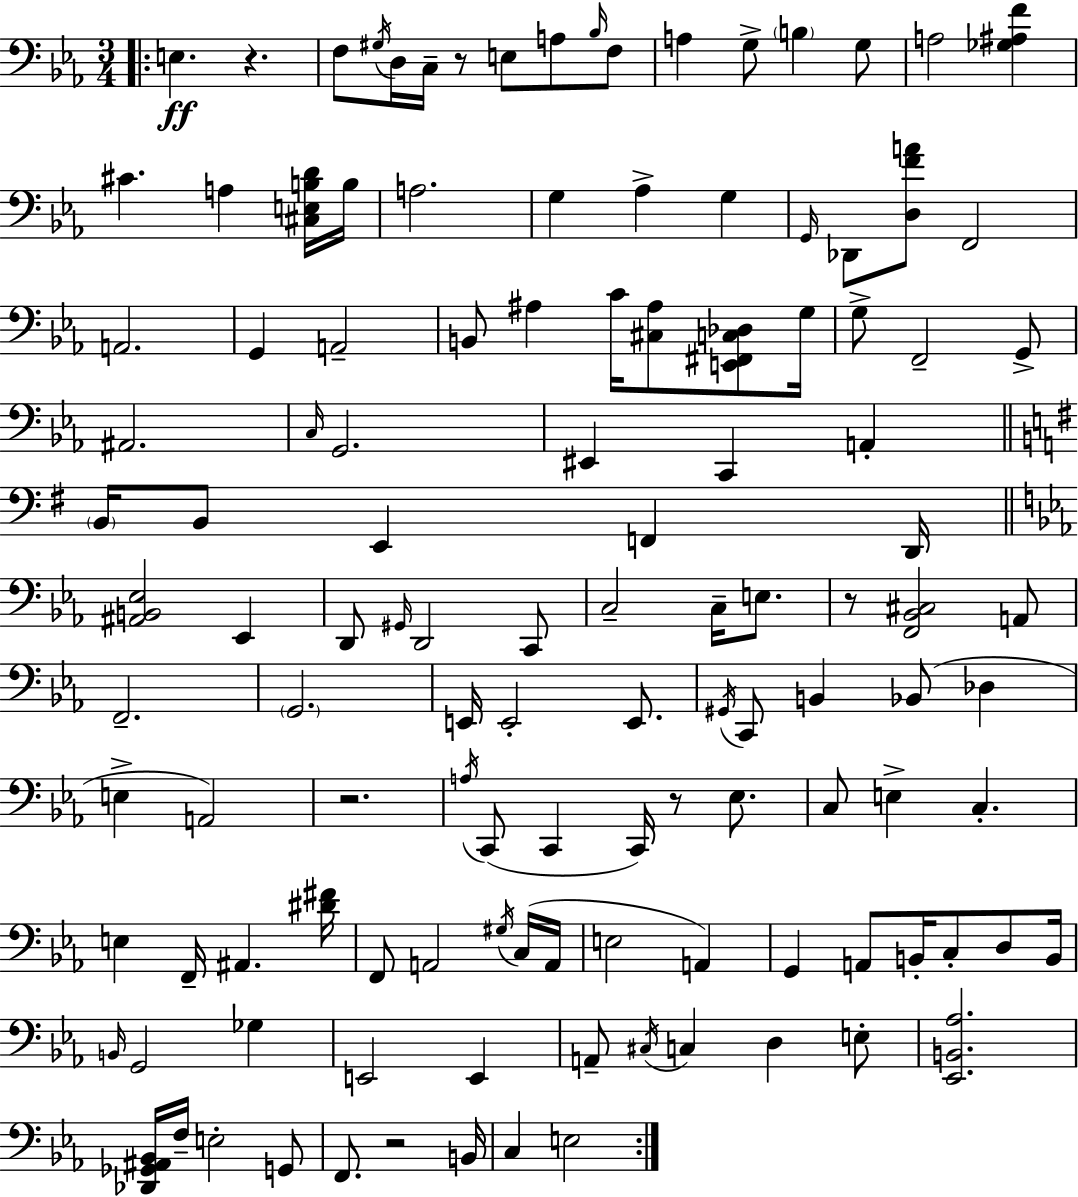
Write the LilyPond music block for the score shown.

{
  \clef bass
  \numericTimeSignature
  \time 3/4
  \key c \minor
  \repeat volta 2 { \bar ".|:" e4.\ff r4. | f8 \acciaccatura { gis16 } d16 c16-- r8 e8 a8 \grace { bes16 } f8 | a4 g8-> \parenthesize b4 g8 | a2 <ges ais f'>4 | \break cis'4. a4 <cis e b d'>16 b16 | a2. | g4 aes4-> g4 | \grace { g,16 } des,8 <d f' a'>8 f,2 | \break a,2. | g,4 a,2-- | b,8 ais4 c'16 <cis ais>8 <e, fis, c des>8 g16 | g8-> f,2-- g,8-> | \break ais,2. | \grace { c16 } g,2. | eis,4 c,4 a,4-. | \bar "||" \break \key e \minor \parenthesize b,16 b,8 e,4 f,4 d,16 | \bar "||" \break \key ees \major <ais, b, ees>2 ees,4 | d,8 \grace { gis,16 } d,2 c,8 | c2-- c16-- e8. | r8 <f, bes, cis>2 a,8 | \break f,2.-- | \parenthesize g,2. | e,16 e,2-. e,8. | \acciaccatura { gis,16 } c,8 b,4 bes,8( des4 | \break e4-> a,2) | r2. | \acciaccatura { a16 }( c,8 c,4 c,16) r8 ees8. | c8 e4-> c4.-. | \break e4 f,16-- ais,4. <dis' fis'>16 | f,8 a,2 \acciaccatura { gis16 } c16( a,16 | e2 a,4) | g,4 a,8 b,16-. c8-. d8 b,16 | \break \grace { b,16 } g,2 ges4 | e,2 e,4 | a,8-- \acciaccatura { cis16 } c4 d4 e8-. | <ees, b, aes>2. | \break <des, ges, ais, bes,>16 f16-- e2-. g,8 | f,8. r2 b,16 | c4 e2 | }
}